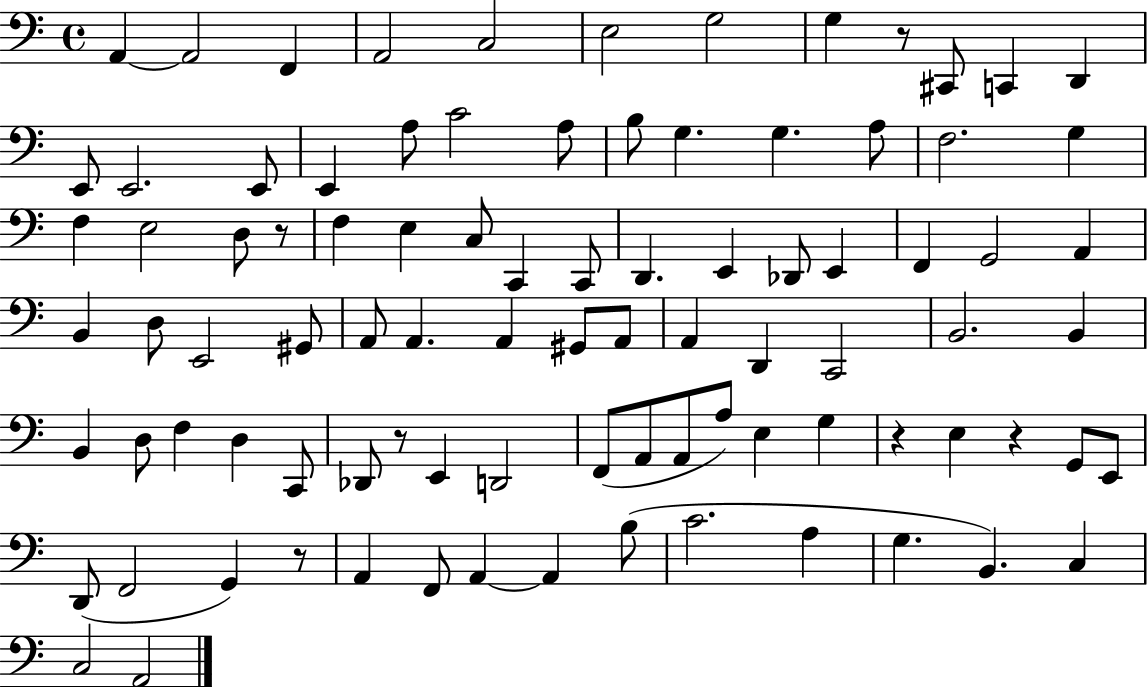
X:1
T:
M:C
L:1/8
K:C clef=bass
A,,2- A,,4 F,,2 | A,,4 C,4 | E,4 G,4 | G,2 z ^C,, =C,,2 D,,2 |
E,, E,,6 E,, | E,,2 A, C4 A, | B, G,3 G,3 A, | F,6 G,2 |
F,2 E,4 D, z | F,2 E,2 C, C,,2 C,, | D,,3 E,,2 _D,, E,,2 | F,,2 G,,4 A,,2 |
B,,2 D, E,,4 ^G,, | A,, A,,3 A,,2 ^G,, A,, | A,,2 D,,2 C,,4 | B,,6 B,,2 |
B,,2 D, F,2 D,2 C,, | _D,, z E,,2 =D,,4 | (F,, A,, A,, A,) E,2 G,2 | z2 E,2 z2 G,, E,, |
(D,, F,,4 G,,2) z | A,,2 F,, A,,2- A,,2 (B, | C6 A,2 | G,3 B,,3) C,2 |
C,4 A,,4 |]